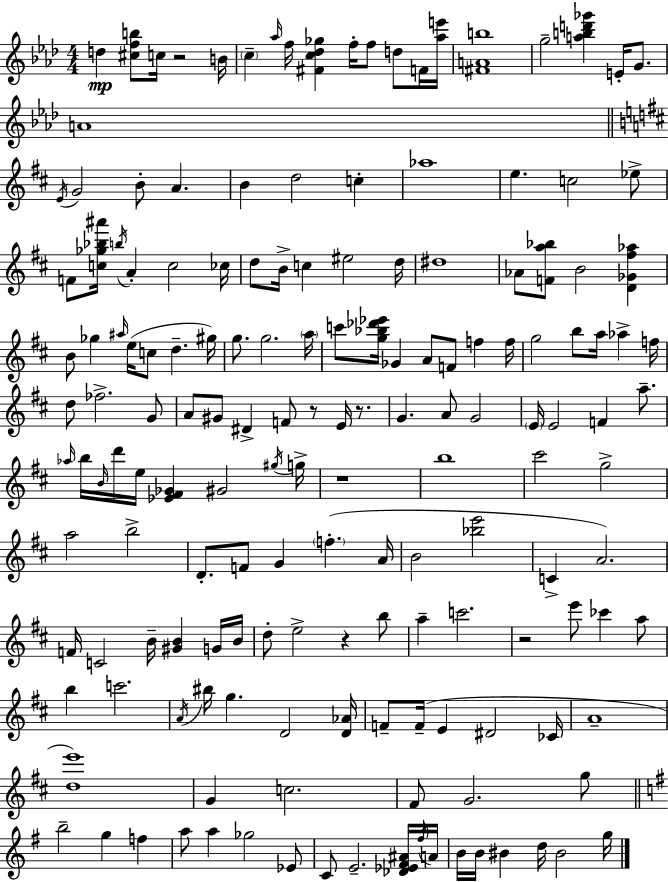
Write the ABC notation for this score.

X:1
T:
M:4/4
L:1/8
K:Fm
!mp!=d2 [^cf=b] =c/2 z4 =B/2 | !tenuto!c2 {a/2} f/2 [^Fcd_g]2 .=f/2 =f =d =F/2 [a=e']/2 | [^F=A=b]8 | !tenuto!g4 [=a=b=d'_g']2 .=E/2 =G3/2 |
=A8 ||
K:D
{/E/2} G4 .B A3 | B2 d4 .=c2 | _a8 | e3 =c4 !accent!_e |
=F [=c_g_b^a']/2 {/=b/2} .=A2 =c4 _c/2 | d !accent!B/2 =c2 ^e4 d/2 | ^d8 | _A [=F=a_b] =B4 [D_G^f_a]2 |
B _g2 {^a/2} (e/2 =c !tenuto!d3 ^g/2) | g3/2 g6 a/2 | =c' [g_b_d'_e']/2 _G2 A =F =f2 =f/2 | g4 b a/2 !accent!_a2 =f/2 |
d !accent!_f6 G | A ^G !accent!^D2 =F z E/2 z3/2 | G3 A G4 | E/2 E4 =F2 !tenuto!a3/2 |
{_a/2} b/2 {B/2} d'/2 e/2 [_EF_G]2 ^G4 {/^g/2} !accent!=g/2 | z8 | b8 | c'4 !accent!g4 |
a4 !accent!b4 | .D3/2 =F G2 (.=f3 A/2 | B4 [_be']4 | !accent!=C2 A6) |
=F/2 =C4 !tenuto!B/2 [^GB]2 =G/2 B/2 | .d !accent!e4 z2 b | !tenuto!a2 =c'6 | z4 e' _c'2 a |
b2 =c'6 | {/A/2} ^b/2 g3 D4 [D_A]/2 | !tenuto!=F (!tenuto!=F/2 E2 ^D4 _C/2 | !tenuto!A8 |
[de']8) | G2 =c6 | F G6 g ||
K:G
!tenuto!b4 g2 =f2 | a a2 _g4 _E | C !tenuto!E6 [_D_EF^A]/2 {/f/2} =A/2 | B/2 B/2 ^B2 d/2 ^B4 g/2 |]